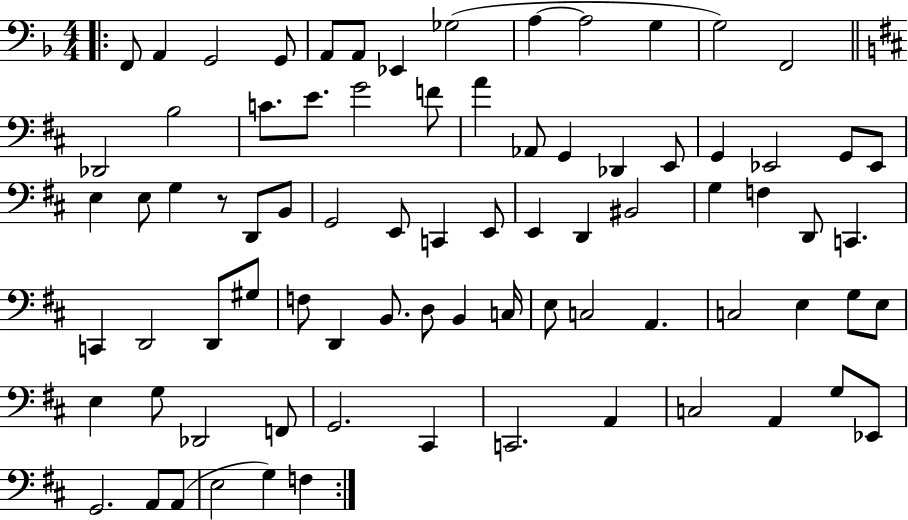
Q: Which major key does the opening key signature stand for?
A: F major